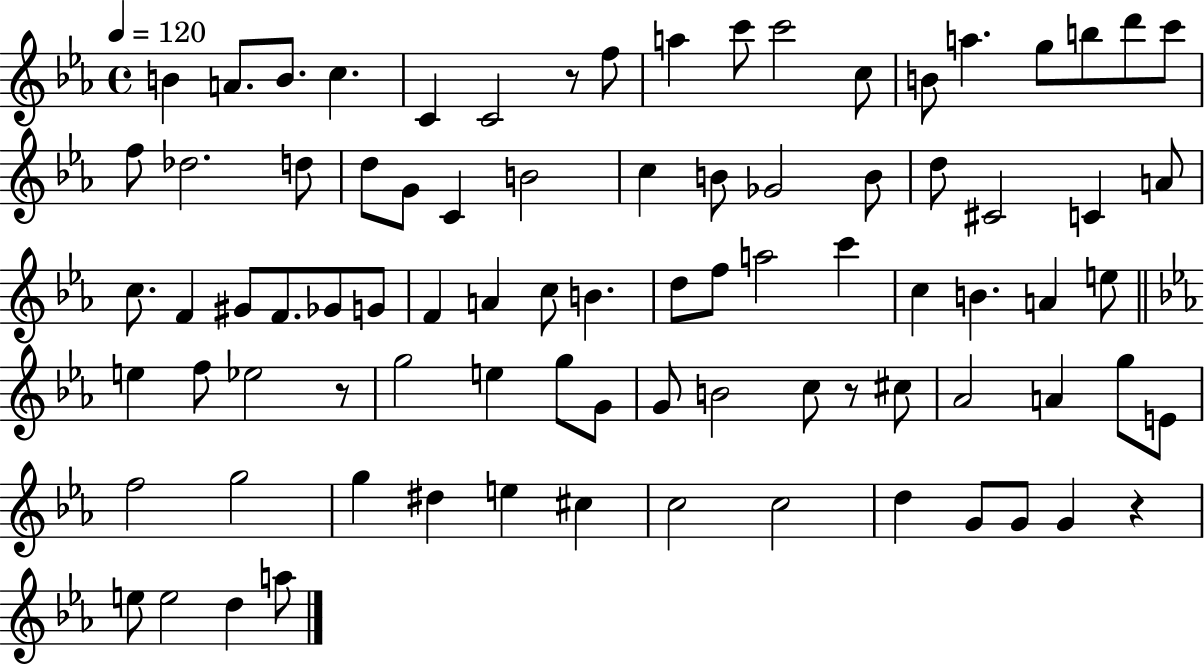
{
  \clef treble
  \time 4/4
  \defaultTimeSignature
  \key ees \major
  \tempo 4 = 120
  b'4 a'8. b'8. c''4. | c'4 c'2 r8 f''8 | a''4 c'''8 c'''2 c''8 | b'8 a''4. g''8 b''8 d'''8 c'''8 | \break f''8 des''2. d''8 | d''8 g'8 c'4 b'2 | c''4 b'8 ges'2 b'8 | d''8 cis'2 c'4 a'8 | \break c''8. f'4 gis'8 f'8. ges'8 g'8 | f'4 a'4 c''8 b'4. | d''8 f''8 a''2 c'''4 | c''4 b'4. a'4 e''8 | \break \bar "||" \break \key ees \major e''4 f''8 ees''2 r8 | g''2 e''4 g''8 g'8 | g'8 b'2 c''8 r8 cis''8 | aes'2 a'4 g''8 e'8 | \break f''2 g''2 | g''4 dis''4 e''4 cis''4 | c''2 c''2 | d''4 g'8 g'8 g'4 r4 | \break e''8 e''2 d''4 a''8 | \bar "|."
}